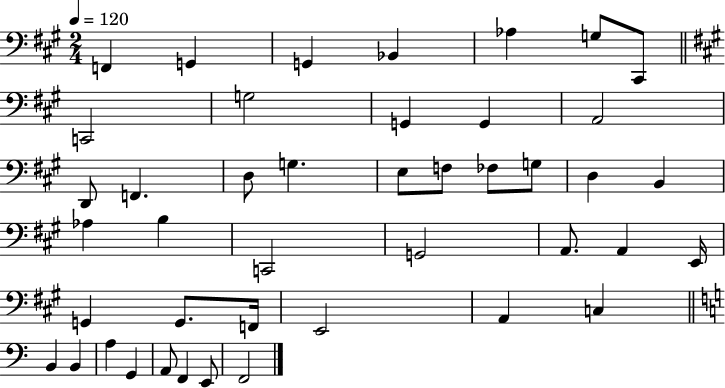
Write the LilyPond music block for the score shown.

{
  \clef bass
  \numericTimeSignature
  \time 2/4
  \key a \major
  \tempo 4 = 120
  f,4 g,4 | g,4 bes,4 | aes4 g8 cis,8 | \bar "||" \break \key a \major c,2 | g2 | g,4 g,4 | a,2 | \break d,8 f,4. | d8 g4. | e8 f8 fes8 g8 | d4 b,4 | \break aes4 b4 | c,2 | g,2 | a,8. a,4 e,16 | \break g,4 g,8. f,16 | e,2 | a,4 c4 | \bar "||" \break \key c \major b,4 b,4 | a4 g,4 | a,8 f,4 e,8 | f,2 | \break \bar "|."
}